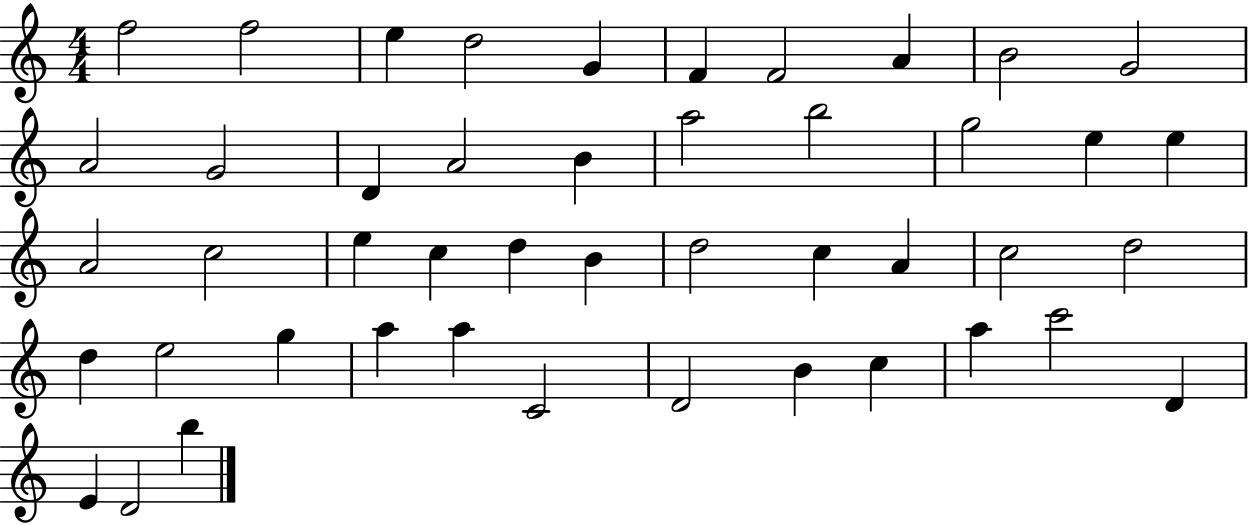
{
  \clef treble
  \numericTimeSignature
  \time 4/4
  \key c \major
  f''2 f''2 | e''4 d''2 g'4 | f'4 f'2 a'4 | b'2 g'2 | \break a'2 g'2 | d'4 a'2 b'4 | a''2 b''2 | g''2 e''4 e''4 | \break a'2 c''2 | e''4 c''4 d''4 b'4 | d''2 c''4 a'4 | c''2 d''2 | \break d''4 e''2 g''4 | a''4 a''4 c'2 | d'2 b'4 c''4 | a''4 c'''2 d'4 | \break e'4 d'2 b''4 | \bar "|."
}